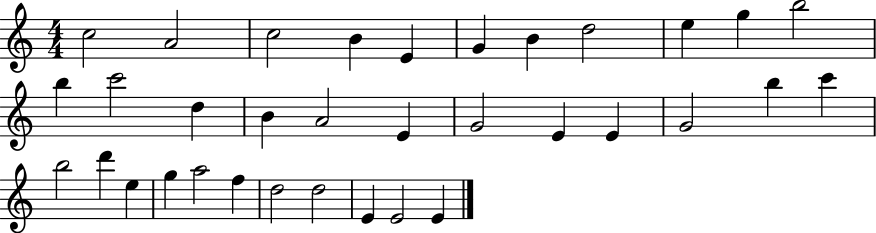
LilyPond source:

{
  \clef treble
  \numericTimeSignature
  \time 4/4
  \key c \major
  c''2 a'2 | c''2 b'4 e'4 | g'4 b'4 d''2 | e''4 g''4 b''2 | \break b''4 c'''2 d''4 | b'4 a'2 e'4 | g'2 e'4 e'4 | g'2 b''4 c'''4 | \break b''2 d'''4 e''4 | g''4 a''2 f''4 | d''2 d''2 | e'4 e'2 e'4 | \break \bar "|."
}